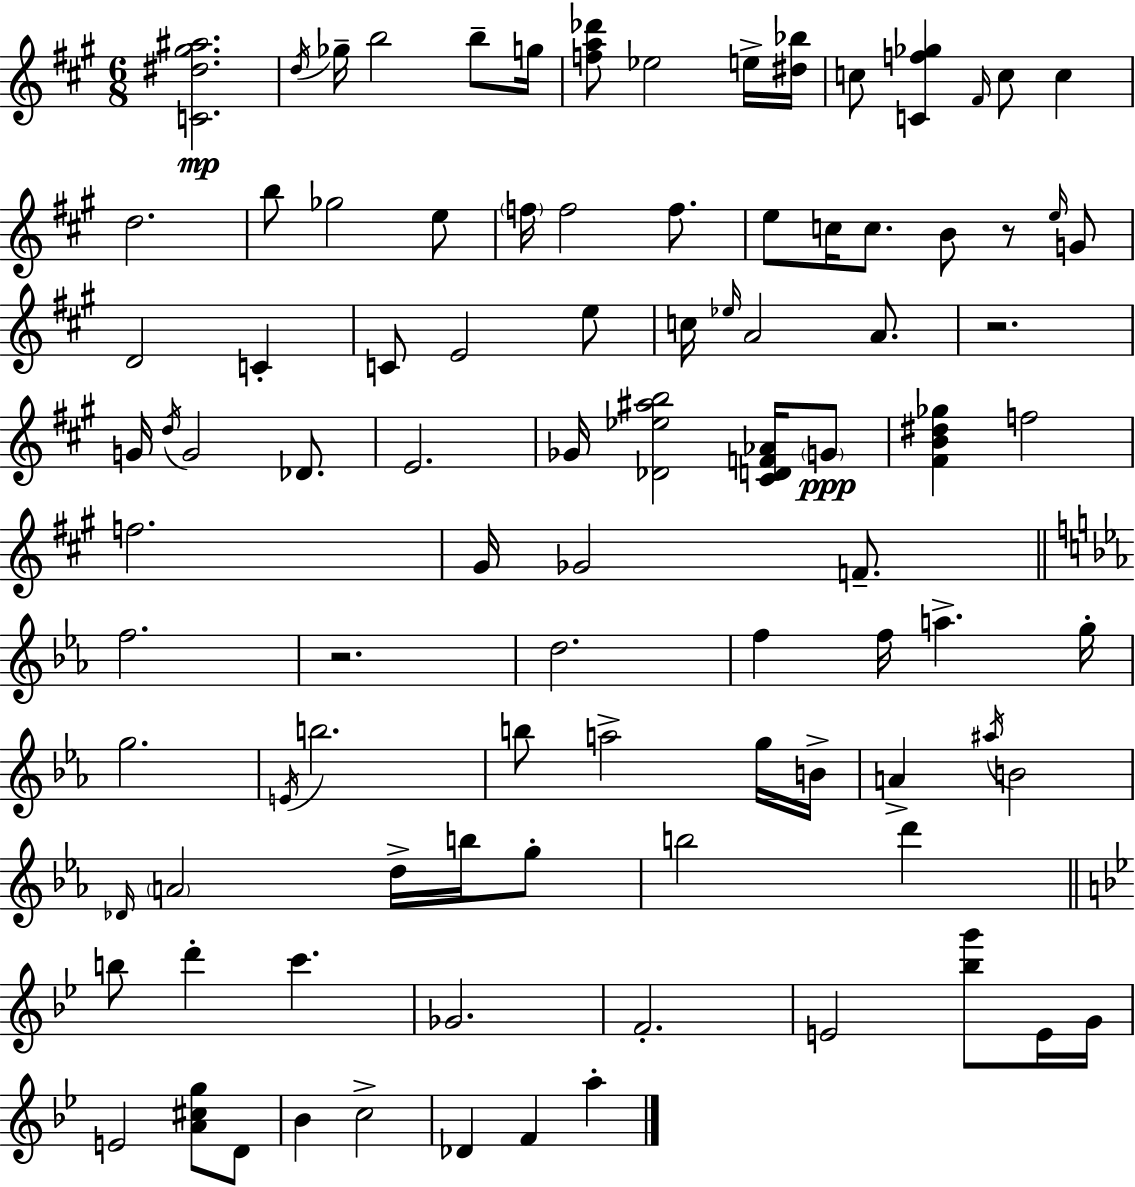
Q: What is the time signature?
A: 6/8